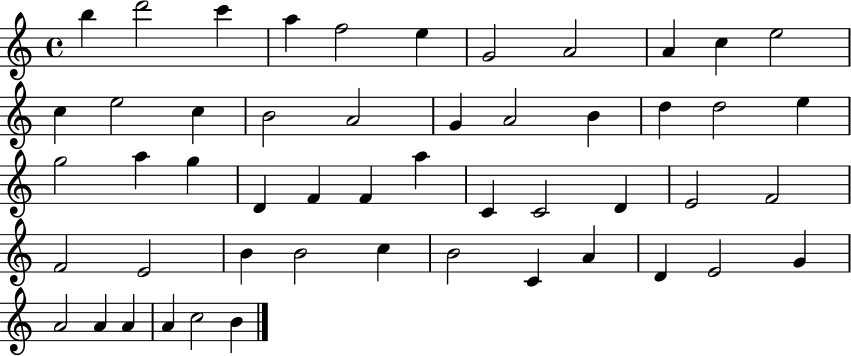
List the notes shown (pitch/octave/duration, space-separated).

B5/q D6/h C6/q A5/q F5/h E5/q G4/h A4/h A4/q C5/q E5/h C5/q E5/h C5/q B4/h A4/h G4/q A4/h B4/q D5/q D5/h E5/q G5/h A5/q G5/q D4/q F4/q F4/q A5/q C4/q C4/h D4/q E4/h F4/h F4/h E4/h B4/q B4/h C5/q B4/h C4/q A4/q D4/q E4/h G4/q A4/h A4/q A4/q A4/q C5/h B4/q